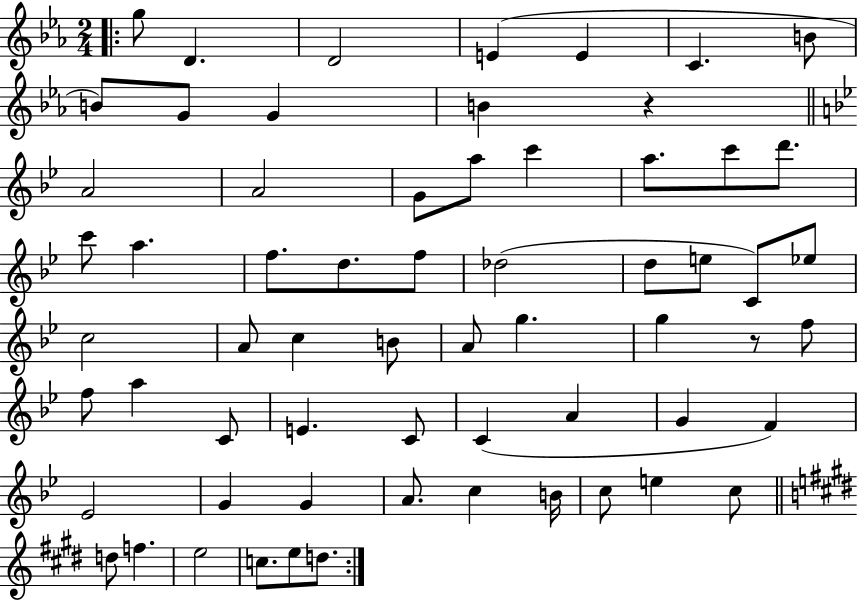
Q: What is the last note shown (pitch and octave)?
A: D5